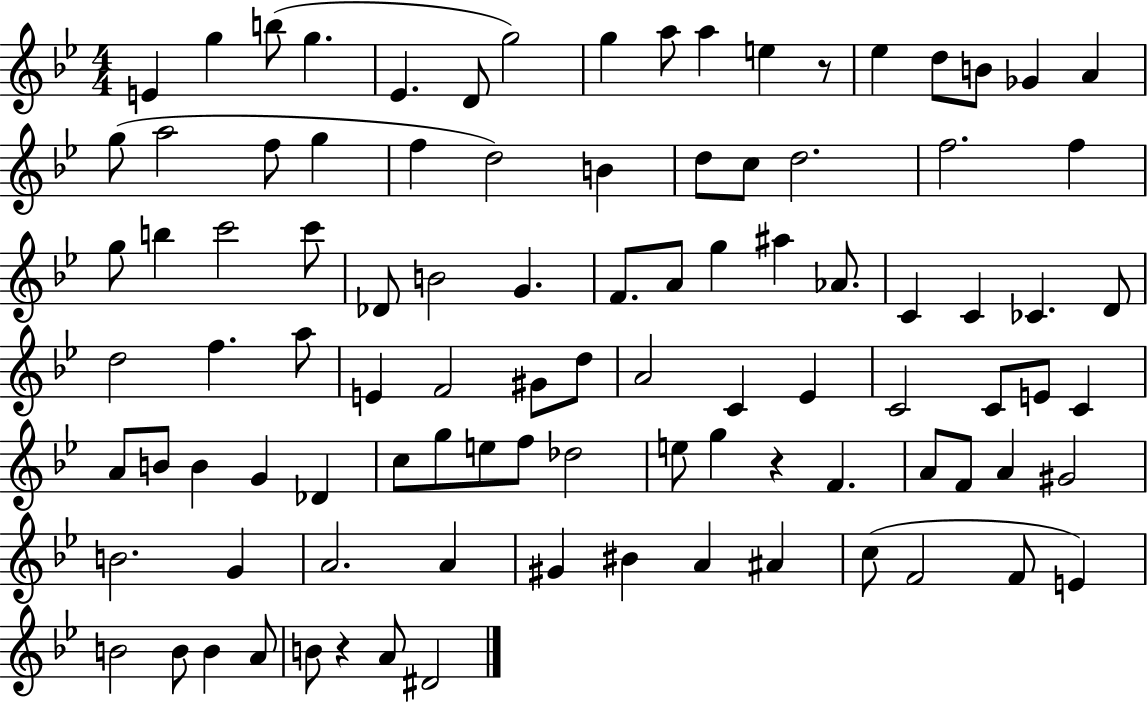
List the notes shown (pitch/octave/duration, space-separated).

E4/q G5/q B5/e G5/q. Eb4/q. D4/e G5/h G5/q A5/e A5/q E5/q R/e Eb5/q D5/e B4/e Gb4/q A4/q G5/e A5/h F5/e G5/q F5/q D5/h B4/q D5/e C5/e D5/h. F5/h. F5/q G5/e B5/q C6/h C6/e Db4/e B4/h G4/q. F4/e. A4/e G5/q A#5/q Ab4/e. C4/q C4/q Cb4/q. D4/e D5/h F5/q. A5/e E4/q F4/h G#4/e D5/e A4/h C4/q Eb4/q C4/h C4/e E4/e C4/q A4/e B4/e B4/q G4/q Db4/q C5/e G5/e E5/e F5/e Db5/h E5/e G5/q R/q F4/q. A4/e F4/e A4/q G#4/h B4/h. G4/q A4/h. A4/q G#4/q B#4/q A4/q A#4/q C5/e F4/h F4/e E4/q B4/h B4/e B4/q A4/e B4/e R/q A4/e D#4/h